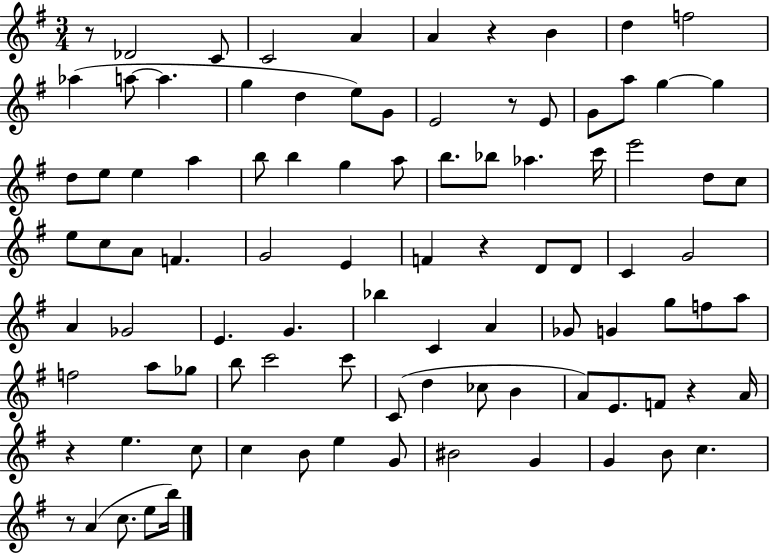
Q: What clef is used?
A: treble